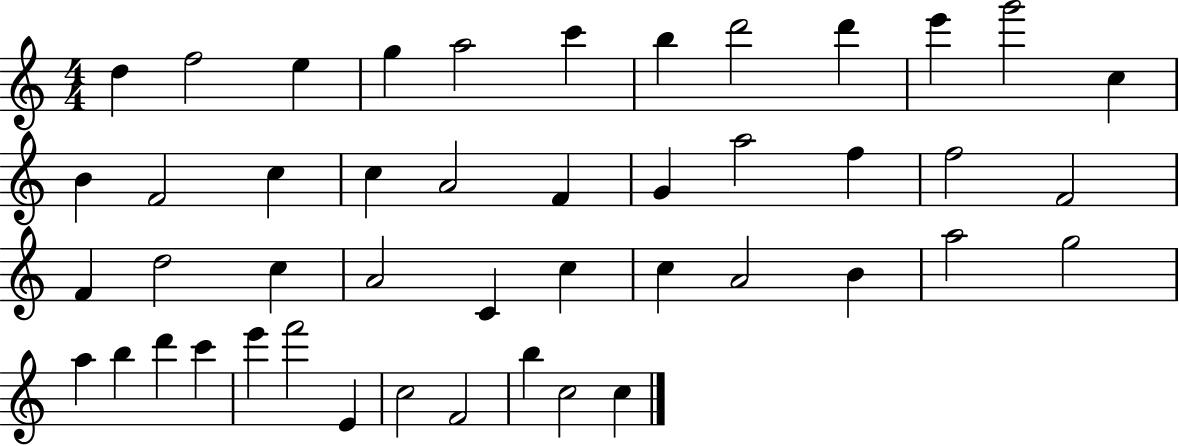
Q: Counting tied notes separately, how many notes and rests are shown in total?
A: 46